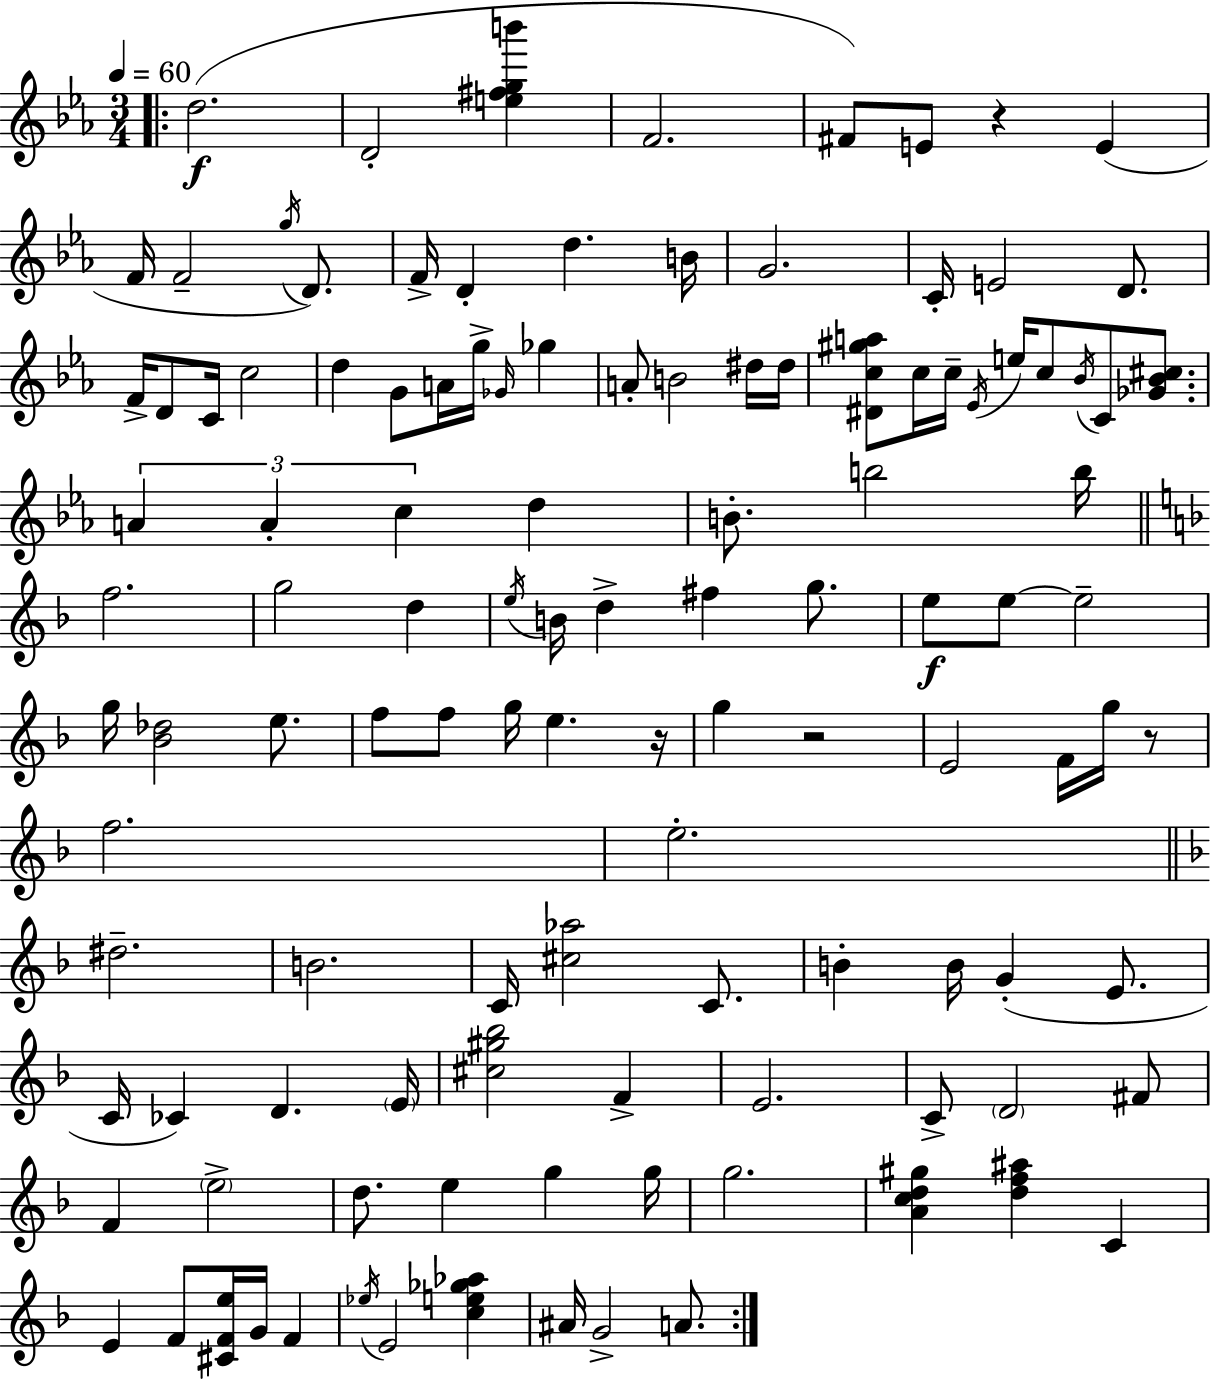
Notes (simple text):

D5/h. D4/h [E5,F#5,G5,B6]/q F4/h. F#4/e E4/e R/q E4/q F4/s F4/h {G5/s} D4/e. F4/s D4/q D5/q. B4/s G4/h. C4/s E4/h D4/e. F4/s D4/e C4/s C5/h D5/q G4/e A4/s G5/s {Gb4/s} Gb5/q A4/e B4/h D#5/s D#5/s [D#4,C5,G#5,A5]/e C5/s C5/s {Eb4/s} E5/s C5/e {Bb4/s} C4/e [Gb4,Bb4,C#5]/e. 3(A4/q A4/q C5/q) D5/q B4/e. B5/h B5/s F5/h. G5/h D5/q {E5/s} B4/s D5/q F#5/q G5/e. E5/e E5/e E5/h G5/s [Bb4,Db5]/h E5/e. F5/e F5/e G5/s E5/q. R/s G5/q R/h E4/h F4/s G5/s R/e F5/h. E5/h. D#5/h. B4/h. C4/s [C#5,Ab5]/h C4/e. B4/q B4/s G4/q E4/e. C4/s Cb4/q D4/q. E4/s [C#5,G#5,Bb5]/h F4/q E4/h. C4/e D4/h F#4/e F4/q E5/h D5/e. E5/q G5/q G5/s G5/h. [A4,C5,D5,G#5]/q [D5,F5,A#5]/q C4/q E4/q F4/e [C#4,F4,E5]/s G4/s F4/q {Eb5/s} E4/h [C5,E5,Gb5,Ab5]/q A#4/s G4/h A4/e.